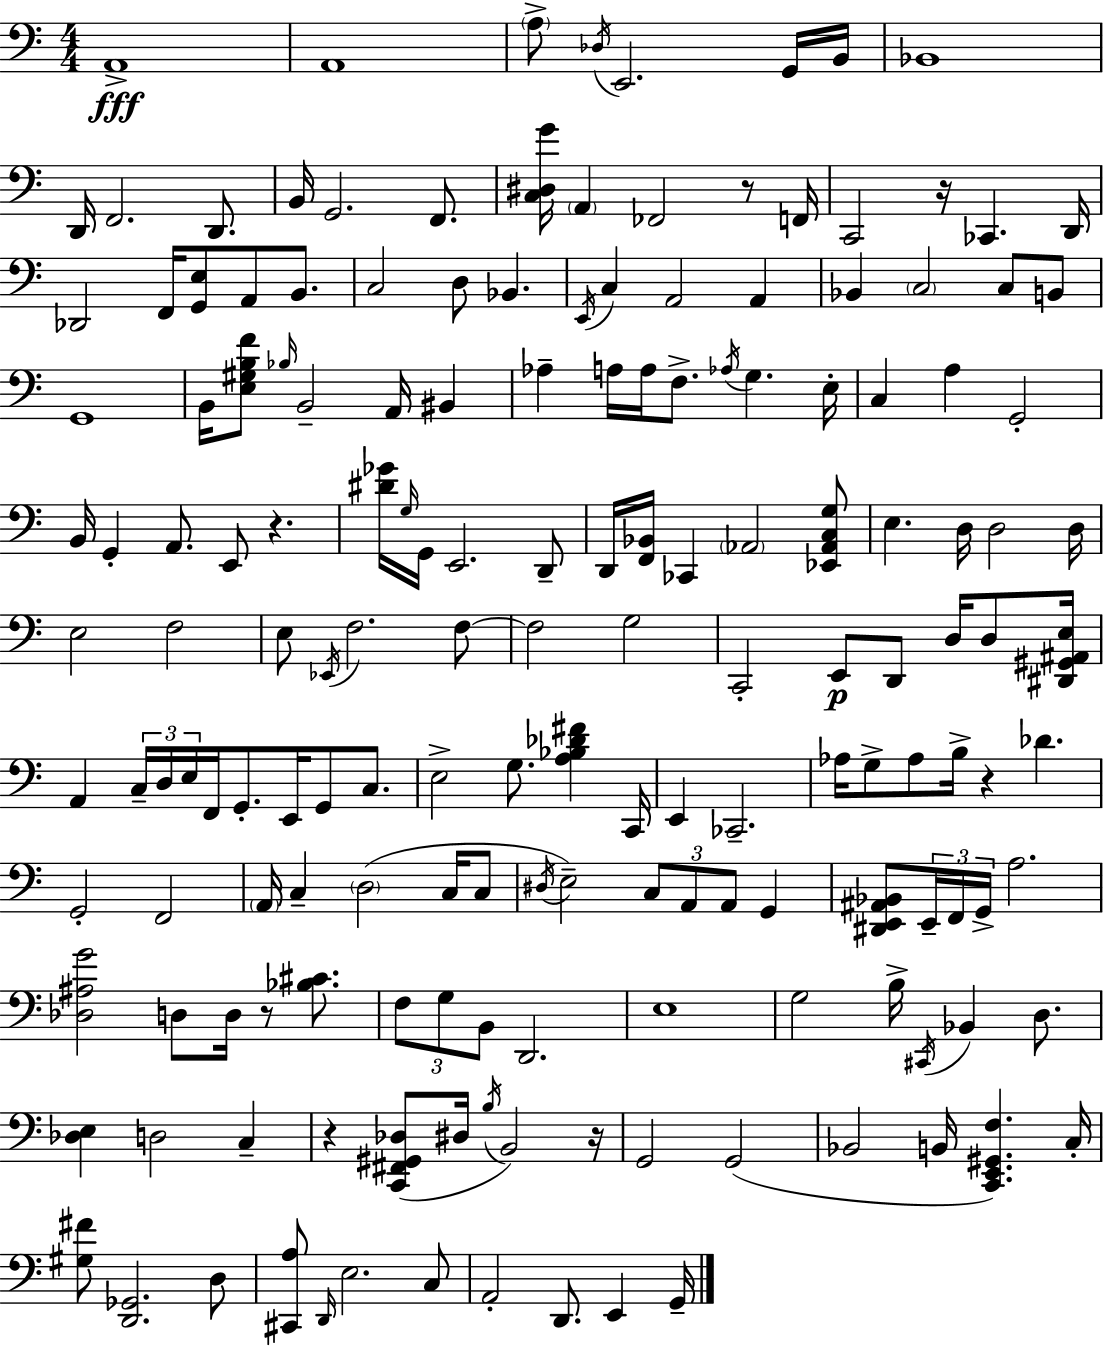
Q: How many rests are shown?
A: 7